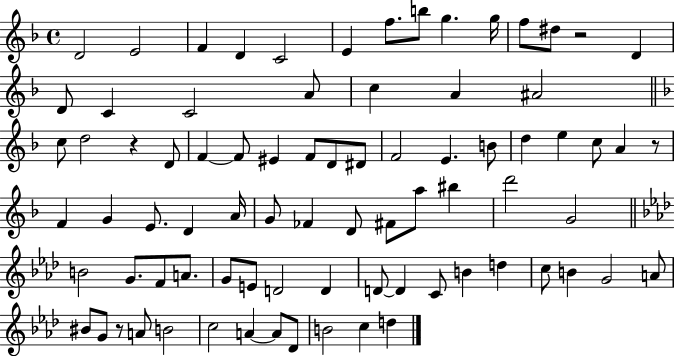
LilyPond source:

{
  \clef treble
  \time 4/4
  \defaultTimeSignature
  \key f \major
  d'2 e'2 | f'4 d'4 c'2 | e'4 f''8. b''8 g''4. g''16 | f''8 dis''8 r2 d'4 | \break d'8 c'4 c'2 a'8 | c''4 a'4 ais'2 | \bar "||" \break \key f \major c''8 d''2 r4 d'8 | f'4~ f'8 eis'4 f'8 d'8 dis'8 | f'2 e'4. b'8 | d''4 e''4 c''8 a'4 r8 | \break f'4 g'4 e'8. d'4 a'16 | g'8 fes'4 d'8 fis'8 a''8 bis''4 | d'''2 g'2 | \bar "||" \break \key aes \major b'2 g'8. f'8 a'8. | g'8 e'8 d'2 d'4 | d'8~ d'4 c'8 b'4 d''4 | c''8 b'4 g'2 a'8 | \break bis'8 g'8 r8 a'8 b'2 | c''2 a'4~ a'8 des'8 | b'2 c''4 d''4 | \bar "|."
}